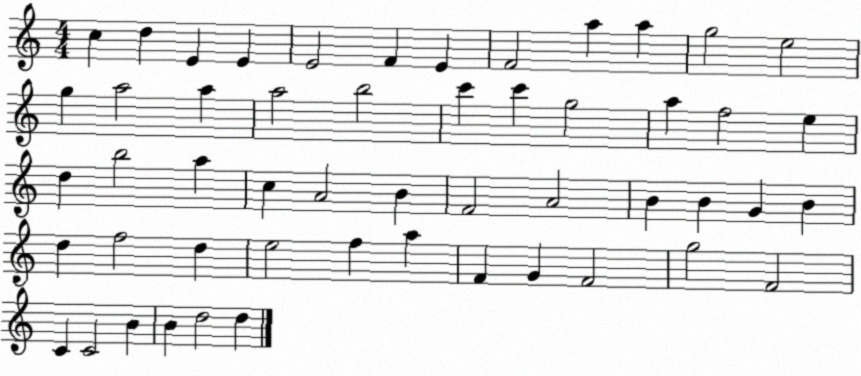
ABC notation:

X:1
T:
M:4/4
L:1/8
K:C
c2 d2 E2 E2 | E4 F2 E2 | F4 a2 a2 | g4 e4 |
g2 a4 a2 | a4 b4 | c'2 c'2 g4 | a2 f4 e2 |
d2 b4 a2 | c2 A4 B2 | F4 A4 | B2 B2 G2 B2 |
d2 f4 d2 | e4 f2 a2 | F2 G2 F4 | g4 F4 |
C2 C4 B2 | B2 d4 d2 |]